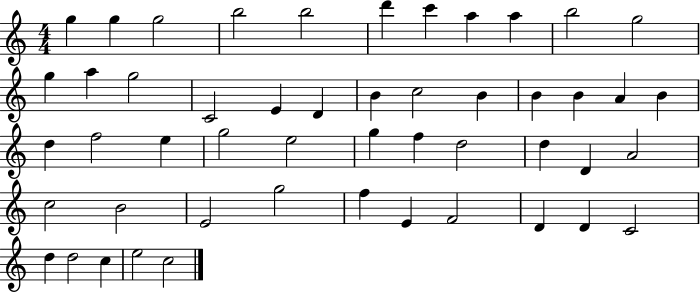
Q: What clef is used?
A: treble